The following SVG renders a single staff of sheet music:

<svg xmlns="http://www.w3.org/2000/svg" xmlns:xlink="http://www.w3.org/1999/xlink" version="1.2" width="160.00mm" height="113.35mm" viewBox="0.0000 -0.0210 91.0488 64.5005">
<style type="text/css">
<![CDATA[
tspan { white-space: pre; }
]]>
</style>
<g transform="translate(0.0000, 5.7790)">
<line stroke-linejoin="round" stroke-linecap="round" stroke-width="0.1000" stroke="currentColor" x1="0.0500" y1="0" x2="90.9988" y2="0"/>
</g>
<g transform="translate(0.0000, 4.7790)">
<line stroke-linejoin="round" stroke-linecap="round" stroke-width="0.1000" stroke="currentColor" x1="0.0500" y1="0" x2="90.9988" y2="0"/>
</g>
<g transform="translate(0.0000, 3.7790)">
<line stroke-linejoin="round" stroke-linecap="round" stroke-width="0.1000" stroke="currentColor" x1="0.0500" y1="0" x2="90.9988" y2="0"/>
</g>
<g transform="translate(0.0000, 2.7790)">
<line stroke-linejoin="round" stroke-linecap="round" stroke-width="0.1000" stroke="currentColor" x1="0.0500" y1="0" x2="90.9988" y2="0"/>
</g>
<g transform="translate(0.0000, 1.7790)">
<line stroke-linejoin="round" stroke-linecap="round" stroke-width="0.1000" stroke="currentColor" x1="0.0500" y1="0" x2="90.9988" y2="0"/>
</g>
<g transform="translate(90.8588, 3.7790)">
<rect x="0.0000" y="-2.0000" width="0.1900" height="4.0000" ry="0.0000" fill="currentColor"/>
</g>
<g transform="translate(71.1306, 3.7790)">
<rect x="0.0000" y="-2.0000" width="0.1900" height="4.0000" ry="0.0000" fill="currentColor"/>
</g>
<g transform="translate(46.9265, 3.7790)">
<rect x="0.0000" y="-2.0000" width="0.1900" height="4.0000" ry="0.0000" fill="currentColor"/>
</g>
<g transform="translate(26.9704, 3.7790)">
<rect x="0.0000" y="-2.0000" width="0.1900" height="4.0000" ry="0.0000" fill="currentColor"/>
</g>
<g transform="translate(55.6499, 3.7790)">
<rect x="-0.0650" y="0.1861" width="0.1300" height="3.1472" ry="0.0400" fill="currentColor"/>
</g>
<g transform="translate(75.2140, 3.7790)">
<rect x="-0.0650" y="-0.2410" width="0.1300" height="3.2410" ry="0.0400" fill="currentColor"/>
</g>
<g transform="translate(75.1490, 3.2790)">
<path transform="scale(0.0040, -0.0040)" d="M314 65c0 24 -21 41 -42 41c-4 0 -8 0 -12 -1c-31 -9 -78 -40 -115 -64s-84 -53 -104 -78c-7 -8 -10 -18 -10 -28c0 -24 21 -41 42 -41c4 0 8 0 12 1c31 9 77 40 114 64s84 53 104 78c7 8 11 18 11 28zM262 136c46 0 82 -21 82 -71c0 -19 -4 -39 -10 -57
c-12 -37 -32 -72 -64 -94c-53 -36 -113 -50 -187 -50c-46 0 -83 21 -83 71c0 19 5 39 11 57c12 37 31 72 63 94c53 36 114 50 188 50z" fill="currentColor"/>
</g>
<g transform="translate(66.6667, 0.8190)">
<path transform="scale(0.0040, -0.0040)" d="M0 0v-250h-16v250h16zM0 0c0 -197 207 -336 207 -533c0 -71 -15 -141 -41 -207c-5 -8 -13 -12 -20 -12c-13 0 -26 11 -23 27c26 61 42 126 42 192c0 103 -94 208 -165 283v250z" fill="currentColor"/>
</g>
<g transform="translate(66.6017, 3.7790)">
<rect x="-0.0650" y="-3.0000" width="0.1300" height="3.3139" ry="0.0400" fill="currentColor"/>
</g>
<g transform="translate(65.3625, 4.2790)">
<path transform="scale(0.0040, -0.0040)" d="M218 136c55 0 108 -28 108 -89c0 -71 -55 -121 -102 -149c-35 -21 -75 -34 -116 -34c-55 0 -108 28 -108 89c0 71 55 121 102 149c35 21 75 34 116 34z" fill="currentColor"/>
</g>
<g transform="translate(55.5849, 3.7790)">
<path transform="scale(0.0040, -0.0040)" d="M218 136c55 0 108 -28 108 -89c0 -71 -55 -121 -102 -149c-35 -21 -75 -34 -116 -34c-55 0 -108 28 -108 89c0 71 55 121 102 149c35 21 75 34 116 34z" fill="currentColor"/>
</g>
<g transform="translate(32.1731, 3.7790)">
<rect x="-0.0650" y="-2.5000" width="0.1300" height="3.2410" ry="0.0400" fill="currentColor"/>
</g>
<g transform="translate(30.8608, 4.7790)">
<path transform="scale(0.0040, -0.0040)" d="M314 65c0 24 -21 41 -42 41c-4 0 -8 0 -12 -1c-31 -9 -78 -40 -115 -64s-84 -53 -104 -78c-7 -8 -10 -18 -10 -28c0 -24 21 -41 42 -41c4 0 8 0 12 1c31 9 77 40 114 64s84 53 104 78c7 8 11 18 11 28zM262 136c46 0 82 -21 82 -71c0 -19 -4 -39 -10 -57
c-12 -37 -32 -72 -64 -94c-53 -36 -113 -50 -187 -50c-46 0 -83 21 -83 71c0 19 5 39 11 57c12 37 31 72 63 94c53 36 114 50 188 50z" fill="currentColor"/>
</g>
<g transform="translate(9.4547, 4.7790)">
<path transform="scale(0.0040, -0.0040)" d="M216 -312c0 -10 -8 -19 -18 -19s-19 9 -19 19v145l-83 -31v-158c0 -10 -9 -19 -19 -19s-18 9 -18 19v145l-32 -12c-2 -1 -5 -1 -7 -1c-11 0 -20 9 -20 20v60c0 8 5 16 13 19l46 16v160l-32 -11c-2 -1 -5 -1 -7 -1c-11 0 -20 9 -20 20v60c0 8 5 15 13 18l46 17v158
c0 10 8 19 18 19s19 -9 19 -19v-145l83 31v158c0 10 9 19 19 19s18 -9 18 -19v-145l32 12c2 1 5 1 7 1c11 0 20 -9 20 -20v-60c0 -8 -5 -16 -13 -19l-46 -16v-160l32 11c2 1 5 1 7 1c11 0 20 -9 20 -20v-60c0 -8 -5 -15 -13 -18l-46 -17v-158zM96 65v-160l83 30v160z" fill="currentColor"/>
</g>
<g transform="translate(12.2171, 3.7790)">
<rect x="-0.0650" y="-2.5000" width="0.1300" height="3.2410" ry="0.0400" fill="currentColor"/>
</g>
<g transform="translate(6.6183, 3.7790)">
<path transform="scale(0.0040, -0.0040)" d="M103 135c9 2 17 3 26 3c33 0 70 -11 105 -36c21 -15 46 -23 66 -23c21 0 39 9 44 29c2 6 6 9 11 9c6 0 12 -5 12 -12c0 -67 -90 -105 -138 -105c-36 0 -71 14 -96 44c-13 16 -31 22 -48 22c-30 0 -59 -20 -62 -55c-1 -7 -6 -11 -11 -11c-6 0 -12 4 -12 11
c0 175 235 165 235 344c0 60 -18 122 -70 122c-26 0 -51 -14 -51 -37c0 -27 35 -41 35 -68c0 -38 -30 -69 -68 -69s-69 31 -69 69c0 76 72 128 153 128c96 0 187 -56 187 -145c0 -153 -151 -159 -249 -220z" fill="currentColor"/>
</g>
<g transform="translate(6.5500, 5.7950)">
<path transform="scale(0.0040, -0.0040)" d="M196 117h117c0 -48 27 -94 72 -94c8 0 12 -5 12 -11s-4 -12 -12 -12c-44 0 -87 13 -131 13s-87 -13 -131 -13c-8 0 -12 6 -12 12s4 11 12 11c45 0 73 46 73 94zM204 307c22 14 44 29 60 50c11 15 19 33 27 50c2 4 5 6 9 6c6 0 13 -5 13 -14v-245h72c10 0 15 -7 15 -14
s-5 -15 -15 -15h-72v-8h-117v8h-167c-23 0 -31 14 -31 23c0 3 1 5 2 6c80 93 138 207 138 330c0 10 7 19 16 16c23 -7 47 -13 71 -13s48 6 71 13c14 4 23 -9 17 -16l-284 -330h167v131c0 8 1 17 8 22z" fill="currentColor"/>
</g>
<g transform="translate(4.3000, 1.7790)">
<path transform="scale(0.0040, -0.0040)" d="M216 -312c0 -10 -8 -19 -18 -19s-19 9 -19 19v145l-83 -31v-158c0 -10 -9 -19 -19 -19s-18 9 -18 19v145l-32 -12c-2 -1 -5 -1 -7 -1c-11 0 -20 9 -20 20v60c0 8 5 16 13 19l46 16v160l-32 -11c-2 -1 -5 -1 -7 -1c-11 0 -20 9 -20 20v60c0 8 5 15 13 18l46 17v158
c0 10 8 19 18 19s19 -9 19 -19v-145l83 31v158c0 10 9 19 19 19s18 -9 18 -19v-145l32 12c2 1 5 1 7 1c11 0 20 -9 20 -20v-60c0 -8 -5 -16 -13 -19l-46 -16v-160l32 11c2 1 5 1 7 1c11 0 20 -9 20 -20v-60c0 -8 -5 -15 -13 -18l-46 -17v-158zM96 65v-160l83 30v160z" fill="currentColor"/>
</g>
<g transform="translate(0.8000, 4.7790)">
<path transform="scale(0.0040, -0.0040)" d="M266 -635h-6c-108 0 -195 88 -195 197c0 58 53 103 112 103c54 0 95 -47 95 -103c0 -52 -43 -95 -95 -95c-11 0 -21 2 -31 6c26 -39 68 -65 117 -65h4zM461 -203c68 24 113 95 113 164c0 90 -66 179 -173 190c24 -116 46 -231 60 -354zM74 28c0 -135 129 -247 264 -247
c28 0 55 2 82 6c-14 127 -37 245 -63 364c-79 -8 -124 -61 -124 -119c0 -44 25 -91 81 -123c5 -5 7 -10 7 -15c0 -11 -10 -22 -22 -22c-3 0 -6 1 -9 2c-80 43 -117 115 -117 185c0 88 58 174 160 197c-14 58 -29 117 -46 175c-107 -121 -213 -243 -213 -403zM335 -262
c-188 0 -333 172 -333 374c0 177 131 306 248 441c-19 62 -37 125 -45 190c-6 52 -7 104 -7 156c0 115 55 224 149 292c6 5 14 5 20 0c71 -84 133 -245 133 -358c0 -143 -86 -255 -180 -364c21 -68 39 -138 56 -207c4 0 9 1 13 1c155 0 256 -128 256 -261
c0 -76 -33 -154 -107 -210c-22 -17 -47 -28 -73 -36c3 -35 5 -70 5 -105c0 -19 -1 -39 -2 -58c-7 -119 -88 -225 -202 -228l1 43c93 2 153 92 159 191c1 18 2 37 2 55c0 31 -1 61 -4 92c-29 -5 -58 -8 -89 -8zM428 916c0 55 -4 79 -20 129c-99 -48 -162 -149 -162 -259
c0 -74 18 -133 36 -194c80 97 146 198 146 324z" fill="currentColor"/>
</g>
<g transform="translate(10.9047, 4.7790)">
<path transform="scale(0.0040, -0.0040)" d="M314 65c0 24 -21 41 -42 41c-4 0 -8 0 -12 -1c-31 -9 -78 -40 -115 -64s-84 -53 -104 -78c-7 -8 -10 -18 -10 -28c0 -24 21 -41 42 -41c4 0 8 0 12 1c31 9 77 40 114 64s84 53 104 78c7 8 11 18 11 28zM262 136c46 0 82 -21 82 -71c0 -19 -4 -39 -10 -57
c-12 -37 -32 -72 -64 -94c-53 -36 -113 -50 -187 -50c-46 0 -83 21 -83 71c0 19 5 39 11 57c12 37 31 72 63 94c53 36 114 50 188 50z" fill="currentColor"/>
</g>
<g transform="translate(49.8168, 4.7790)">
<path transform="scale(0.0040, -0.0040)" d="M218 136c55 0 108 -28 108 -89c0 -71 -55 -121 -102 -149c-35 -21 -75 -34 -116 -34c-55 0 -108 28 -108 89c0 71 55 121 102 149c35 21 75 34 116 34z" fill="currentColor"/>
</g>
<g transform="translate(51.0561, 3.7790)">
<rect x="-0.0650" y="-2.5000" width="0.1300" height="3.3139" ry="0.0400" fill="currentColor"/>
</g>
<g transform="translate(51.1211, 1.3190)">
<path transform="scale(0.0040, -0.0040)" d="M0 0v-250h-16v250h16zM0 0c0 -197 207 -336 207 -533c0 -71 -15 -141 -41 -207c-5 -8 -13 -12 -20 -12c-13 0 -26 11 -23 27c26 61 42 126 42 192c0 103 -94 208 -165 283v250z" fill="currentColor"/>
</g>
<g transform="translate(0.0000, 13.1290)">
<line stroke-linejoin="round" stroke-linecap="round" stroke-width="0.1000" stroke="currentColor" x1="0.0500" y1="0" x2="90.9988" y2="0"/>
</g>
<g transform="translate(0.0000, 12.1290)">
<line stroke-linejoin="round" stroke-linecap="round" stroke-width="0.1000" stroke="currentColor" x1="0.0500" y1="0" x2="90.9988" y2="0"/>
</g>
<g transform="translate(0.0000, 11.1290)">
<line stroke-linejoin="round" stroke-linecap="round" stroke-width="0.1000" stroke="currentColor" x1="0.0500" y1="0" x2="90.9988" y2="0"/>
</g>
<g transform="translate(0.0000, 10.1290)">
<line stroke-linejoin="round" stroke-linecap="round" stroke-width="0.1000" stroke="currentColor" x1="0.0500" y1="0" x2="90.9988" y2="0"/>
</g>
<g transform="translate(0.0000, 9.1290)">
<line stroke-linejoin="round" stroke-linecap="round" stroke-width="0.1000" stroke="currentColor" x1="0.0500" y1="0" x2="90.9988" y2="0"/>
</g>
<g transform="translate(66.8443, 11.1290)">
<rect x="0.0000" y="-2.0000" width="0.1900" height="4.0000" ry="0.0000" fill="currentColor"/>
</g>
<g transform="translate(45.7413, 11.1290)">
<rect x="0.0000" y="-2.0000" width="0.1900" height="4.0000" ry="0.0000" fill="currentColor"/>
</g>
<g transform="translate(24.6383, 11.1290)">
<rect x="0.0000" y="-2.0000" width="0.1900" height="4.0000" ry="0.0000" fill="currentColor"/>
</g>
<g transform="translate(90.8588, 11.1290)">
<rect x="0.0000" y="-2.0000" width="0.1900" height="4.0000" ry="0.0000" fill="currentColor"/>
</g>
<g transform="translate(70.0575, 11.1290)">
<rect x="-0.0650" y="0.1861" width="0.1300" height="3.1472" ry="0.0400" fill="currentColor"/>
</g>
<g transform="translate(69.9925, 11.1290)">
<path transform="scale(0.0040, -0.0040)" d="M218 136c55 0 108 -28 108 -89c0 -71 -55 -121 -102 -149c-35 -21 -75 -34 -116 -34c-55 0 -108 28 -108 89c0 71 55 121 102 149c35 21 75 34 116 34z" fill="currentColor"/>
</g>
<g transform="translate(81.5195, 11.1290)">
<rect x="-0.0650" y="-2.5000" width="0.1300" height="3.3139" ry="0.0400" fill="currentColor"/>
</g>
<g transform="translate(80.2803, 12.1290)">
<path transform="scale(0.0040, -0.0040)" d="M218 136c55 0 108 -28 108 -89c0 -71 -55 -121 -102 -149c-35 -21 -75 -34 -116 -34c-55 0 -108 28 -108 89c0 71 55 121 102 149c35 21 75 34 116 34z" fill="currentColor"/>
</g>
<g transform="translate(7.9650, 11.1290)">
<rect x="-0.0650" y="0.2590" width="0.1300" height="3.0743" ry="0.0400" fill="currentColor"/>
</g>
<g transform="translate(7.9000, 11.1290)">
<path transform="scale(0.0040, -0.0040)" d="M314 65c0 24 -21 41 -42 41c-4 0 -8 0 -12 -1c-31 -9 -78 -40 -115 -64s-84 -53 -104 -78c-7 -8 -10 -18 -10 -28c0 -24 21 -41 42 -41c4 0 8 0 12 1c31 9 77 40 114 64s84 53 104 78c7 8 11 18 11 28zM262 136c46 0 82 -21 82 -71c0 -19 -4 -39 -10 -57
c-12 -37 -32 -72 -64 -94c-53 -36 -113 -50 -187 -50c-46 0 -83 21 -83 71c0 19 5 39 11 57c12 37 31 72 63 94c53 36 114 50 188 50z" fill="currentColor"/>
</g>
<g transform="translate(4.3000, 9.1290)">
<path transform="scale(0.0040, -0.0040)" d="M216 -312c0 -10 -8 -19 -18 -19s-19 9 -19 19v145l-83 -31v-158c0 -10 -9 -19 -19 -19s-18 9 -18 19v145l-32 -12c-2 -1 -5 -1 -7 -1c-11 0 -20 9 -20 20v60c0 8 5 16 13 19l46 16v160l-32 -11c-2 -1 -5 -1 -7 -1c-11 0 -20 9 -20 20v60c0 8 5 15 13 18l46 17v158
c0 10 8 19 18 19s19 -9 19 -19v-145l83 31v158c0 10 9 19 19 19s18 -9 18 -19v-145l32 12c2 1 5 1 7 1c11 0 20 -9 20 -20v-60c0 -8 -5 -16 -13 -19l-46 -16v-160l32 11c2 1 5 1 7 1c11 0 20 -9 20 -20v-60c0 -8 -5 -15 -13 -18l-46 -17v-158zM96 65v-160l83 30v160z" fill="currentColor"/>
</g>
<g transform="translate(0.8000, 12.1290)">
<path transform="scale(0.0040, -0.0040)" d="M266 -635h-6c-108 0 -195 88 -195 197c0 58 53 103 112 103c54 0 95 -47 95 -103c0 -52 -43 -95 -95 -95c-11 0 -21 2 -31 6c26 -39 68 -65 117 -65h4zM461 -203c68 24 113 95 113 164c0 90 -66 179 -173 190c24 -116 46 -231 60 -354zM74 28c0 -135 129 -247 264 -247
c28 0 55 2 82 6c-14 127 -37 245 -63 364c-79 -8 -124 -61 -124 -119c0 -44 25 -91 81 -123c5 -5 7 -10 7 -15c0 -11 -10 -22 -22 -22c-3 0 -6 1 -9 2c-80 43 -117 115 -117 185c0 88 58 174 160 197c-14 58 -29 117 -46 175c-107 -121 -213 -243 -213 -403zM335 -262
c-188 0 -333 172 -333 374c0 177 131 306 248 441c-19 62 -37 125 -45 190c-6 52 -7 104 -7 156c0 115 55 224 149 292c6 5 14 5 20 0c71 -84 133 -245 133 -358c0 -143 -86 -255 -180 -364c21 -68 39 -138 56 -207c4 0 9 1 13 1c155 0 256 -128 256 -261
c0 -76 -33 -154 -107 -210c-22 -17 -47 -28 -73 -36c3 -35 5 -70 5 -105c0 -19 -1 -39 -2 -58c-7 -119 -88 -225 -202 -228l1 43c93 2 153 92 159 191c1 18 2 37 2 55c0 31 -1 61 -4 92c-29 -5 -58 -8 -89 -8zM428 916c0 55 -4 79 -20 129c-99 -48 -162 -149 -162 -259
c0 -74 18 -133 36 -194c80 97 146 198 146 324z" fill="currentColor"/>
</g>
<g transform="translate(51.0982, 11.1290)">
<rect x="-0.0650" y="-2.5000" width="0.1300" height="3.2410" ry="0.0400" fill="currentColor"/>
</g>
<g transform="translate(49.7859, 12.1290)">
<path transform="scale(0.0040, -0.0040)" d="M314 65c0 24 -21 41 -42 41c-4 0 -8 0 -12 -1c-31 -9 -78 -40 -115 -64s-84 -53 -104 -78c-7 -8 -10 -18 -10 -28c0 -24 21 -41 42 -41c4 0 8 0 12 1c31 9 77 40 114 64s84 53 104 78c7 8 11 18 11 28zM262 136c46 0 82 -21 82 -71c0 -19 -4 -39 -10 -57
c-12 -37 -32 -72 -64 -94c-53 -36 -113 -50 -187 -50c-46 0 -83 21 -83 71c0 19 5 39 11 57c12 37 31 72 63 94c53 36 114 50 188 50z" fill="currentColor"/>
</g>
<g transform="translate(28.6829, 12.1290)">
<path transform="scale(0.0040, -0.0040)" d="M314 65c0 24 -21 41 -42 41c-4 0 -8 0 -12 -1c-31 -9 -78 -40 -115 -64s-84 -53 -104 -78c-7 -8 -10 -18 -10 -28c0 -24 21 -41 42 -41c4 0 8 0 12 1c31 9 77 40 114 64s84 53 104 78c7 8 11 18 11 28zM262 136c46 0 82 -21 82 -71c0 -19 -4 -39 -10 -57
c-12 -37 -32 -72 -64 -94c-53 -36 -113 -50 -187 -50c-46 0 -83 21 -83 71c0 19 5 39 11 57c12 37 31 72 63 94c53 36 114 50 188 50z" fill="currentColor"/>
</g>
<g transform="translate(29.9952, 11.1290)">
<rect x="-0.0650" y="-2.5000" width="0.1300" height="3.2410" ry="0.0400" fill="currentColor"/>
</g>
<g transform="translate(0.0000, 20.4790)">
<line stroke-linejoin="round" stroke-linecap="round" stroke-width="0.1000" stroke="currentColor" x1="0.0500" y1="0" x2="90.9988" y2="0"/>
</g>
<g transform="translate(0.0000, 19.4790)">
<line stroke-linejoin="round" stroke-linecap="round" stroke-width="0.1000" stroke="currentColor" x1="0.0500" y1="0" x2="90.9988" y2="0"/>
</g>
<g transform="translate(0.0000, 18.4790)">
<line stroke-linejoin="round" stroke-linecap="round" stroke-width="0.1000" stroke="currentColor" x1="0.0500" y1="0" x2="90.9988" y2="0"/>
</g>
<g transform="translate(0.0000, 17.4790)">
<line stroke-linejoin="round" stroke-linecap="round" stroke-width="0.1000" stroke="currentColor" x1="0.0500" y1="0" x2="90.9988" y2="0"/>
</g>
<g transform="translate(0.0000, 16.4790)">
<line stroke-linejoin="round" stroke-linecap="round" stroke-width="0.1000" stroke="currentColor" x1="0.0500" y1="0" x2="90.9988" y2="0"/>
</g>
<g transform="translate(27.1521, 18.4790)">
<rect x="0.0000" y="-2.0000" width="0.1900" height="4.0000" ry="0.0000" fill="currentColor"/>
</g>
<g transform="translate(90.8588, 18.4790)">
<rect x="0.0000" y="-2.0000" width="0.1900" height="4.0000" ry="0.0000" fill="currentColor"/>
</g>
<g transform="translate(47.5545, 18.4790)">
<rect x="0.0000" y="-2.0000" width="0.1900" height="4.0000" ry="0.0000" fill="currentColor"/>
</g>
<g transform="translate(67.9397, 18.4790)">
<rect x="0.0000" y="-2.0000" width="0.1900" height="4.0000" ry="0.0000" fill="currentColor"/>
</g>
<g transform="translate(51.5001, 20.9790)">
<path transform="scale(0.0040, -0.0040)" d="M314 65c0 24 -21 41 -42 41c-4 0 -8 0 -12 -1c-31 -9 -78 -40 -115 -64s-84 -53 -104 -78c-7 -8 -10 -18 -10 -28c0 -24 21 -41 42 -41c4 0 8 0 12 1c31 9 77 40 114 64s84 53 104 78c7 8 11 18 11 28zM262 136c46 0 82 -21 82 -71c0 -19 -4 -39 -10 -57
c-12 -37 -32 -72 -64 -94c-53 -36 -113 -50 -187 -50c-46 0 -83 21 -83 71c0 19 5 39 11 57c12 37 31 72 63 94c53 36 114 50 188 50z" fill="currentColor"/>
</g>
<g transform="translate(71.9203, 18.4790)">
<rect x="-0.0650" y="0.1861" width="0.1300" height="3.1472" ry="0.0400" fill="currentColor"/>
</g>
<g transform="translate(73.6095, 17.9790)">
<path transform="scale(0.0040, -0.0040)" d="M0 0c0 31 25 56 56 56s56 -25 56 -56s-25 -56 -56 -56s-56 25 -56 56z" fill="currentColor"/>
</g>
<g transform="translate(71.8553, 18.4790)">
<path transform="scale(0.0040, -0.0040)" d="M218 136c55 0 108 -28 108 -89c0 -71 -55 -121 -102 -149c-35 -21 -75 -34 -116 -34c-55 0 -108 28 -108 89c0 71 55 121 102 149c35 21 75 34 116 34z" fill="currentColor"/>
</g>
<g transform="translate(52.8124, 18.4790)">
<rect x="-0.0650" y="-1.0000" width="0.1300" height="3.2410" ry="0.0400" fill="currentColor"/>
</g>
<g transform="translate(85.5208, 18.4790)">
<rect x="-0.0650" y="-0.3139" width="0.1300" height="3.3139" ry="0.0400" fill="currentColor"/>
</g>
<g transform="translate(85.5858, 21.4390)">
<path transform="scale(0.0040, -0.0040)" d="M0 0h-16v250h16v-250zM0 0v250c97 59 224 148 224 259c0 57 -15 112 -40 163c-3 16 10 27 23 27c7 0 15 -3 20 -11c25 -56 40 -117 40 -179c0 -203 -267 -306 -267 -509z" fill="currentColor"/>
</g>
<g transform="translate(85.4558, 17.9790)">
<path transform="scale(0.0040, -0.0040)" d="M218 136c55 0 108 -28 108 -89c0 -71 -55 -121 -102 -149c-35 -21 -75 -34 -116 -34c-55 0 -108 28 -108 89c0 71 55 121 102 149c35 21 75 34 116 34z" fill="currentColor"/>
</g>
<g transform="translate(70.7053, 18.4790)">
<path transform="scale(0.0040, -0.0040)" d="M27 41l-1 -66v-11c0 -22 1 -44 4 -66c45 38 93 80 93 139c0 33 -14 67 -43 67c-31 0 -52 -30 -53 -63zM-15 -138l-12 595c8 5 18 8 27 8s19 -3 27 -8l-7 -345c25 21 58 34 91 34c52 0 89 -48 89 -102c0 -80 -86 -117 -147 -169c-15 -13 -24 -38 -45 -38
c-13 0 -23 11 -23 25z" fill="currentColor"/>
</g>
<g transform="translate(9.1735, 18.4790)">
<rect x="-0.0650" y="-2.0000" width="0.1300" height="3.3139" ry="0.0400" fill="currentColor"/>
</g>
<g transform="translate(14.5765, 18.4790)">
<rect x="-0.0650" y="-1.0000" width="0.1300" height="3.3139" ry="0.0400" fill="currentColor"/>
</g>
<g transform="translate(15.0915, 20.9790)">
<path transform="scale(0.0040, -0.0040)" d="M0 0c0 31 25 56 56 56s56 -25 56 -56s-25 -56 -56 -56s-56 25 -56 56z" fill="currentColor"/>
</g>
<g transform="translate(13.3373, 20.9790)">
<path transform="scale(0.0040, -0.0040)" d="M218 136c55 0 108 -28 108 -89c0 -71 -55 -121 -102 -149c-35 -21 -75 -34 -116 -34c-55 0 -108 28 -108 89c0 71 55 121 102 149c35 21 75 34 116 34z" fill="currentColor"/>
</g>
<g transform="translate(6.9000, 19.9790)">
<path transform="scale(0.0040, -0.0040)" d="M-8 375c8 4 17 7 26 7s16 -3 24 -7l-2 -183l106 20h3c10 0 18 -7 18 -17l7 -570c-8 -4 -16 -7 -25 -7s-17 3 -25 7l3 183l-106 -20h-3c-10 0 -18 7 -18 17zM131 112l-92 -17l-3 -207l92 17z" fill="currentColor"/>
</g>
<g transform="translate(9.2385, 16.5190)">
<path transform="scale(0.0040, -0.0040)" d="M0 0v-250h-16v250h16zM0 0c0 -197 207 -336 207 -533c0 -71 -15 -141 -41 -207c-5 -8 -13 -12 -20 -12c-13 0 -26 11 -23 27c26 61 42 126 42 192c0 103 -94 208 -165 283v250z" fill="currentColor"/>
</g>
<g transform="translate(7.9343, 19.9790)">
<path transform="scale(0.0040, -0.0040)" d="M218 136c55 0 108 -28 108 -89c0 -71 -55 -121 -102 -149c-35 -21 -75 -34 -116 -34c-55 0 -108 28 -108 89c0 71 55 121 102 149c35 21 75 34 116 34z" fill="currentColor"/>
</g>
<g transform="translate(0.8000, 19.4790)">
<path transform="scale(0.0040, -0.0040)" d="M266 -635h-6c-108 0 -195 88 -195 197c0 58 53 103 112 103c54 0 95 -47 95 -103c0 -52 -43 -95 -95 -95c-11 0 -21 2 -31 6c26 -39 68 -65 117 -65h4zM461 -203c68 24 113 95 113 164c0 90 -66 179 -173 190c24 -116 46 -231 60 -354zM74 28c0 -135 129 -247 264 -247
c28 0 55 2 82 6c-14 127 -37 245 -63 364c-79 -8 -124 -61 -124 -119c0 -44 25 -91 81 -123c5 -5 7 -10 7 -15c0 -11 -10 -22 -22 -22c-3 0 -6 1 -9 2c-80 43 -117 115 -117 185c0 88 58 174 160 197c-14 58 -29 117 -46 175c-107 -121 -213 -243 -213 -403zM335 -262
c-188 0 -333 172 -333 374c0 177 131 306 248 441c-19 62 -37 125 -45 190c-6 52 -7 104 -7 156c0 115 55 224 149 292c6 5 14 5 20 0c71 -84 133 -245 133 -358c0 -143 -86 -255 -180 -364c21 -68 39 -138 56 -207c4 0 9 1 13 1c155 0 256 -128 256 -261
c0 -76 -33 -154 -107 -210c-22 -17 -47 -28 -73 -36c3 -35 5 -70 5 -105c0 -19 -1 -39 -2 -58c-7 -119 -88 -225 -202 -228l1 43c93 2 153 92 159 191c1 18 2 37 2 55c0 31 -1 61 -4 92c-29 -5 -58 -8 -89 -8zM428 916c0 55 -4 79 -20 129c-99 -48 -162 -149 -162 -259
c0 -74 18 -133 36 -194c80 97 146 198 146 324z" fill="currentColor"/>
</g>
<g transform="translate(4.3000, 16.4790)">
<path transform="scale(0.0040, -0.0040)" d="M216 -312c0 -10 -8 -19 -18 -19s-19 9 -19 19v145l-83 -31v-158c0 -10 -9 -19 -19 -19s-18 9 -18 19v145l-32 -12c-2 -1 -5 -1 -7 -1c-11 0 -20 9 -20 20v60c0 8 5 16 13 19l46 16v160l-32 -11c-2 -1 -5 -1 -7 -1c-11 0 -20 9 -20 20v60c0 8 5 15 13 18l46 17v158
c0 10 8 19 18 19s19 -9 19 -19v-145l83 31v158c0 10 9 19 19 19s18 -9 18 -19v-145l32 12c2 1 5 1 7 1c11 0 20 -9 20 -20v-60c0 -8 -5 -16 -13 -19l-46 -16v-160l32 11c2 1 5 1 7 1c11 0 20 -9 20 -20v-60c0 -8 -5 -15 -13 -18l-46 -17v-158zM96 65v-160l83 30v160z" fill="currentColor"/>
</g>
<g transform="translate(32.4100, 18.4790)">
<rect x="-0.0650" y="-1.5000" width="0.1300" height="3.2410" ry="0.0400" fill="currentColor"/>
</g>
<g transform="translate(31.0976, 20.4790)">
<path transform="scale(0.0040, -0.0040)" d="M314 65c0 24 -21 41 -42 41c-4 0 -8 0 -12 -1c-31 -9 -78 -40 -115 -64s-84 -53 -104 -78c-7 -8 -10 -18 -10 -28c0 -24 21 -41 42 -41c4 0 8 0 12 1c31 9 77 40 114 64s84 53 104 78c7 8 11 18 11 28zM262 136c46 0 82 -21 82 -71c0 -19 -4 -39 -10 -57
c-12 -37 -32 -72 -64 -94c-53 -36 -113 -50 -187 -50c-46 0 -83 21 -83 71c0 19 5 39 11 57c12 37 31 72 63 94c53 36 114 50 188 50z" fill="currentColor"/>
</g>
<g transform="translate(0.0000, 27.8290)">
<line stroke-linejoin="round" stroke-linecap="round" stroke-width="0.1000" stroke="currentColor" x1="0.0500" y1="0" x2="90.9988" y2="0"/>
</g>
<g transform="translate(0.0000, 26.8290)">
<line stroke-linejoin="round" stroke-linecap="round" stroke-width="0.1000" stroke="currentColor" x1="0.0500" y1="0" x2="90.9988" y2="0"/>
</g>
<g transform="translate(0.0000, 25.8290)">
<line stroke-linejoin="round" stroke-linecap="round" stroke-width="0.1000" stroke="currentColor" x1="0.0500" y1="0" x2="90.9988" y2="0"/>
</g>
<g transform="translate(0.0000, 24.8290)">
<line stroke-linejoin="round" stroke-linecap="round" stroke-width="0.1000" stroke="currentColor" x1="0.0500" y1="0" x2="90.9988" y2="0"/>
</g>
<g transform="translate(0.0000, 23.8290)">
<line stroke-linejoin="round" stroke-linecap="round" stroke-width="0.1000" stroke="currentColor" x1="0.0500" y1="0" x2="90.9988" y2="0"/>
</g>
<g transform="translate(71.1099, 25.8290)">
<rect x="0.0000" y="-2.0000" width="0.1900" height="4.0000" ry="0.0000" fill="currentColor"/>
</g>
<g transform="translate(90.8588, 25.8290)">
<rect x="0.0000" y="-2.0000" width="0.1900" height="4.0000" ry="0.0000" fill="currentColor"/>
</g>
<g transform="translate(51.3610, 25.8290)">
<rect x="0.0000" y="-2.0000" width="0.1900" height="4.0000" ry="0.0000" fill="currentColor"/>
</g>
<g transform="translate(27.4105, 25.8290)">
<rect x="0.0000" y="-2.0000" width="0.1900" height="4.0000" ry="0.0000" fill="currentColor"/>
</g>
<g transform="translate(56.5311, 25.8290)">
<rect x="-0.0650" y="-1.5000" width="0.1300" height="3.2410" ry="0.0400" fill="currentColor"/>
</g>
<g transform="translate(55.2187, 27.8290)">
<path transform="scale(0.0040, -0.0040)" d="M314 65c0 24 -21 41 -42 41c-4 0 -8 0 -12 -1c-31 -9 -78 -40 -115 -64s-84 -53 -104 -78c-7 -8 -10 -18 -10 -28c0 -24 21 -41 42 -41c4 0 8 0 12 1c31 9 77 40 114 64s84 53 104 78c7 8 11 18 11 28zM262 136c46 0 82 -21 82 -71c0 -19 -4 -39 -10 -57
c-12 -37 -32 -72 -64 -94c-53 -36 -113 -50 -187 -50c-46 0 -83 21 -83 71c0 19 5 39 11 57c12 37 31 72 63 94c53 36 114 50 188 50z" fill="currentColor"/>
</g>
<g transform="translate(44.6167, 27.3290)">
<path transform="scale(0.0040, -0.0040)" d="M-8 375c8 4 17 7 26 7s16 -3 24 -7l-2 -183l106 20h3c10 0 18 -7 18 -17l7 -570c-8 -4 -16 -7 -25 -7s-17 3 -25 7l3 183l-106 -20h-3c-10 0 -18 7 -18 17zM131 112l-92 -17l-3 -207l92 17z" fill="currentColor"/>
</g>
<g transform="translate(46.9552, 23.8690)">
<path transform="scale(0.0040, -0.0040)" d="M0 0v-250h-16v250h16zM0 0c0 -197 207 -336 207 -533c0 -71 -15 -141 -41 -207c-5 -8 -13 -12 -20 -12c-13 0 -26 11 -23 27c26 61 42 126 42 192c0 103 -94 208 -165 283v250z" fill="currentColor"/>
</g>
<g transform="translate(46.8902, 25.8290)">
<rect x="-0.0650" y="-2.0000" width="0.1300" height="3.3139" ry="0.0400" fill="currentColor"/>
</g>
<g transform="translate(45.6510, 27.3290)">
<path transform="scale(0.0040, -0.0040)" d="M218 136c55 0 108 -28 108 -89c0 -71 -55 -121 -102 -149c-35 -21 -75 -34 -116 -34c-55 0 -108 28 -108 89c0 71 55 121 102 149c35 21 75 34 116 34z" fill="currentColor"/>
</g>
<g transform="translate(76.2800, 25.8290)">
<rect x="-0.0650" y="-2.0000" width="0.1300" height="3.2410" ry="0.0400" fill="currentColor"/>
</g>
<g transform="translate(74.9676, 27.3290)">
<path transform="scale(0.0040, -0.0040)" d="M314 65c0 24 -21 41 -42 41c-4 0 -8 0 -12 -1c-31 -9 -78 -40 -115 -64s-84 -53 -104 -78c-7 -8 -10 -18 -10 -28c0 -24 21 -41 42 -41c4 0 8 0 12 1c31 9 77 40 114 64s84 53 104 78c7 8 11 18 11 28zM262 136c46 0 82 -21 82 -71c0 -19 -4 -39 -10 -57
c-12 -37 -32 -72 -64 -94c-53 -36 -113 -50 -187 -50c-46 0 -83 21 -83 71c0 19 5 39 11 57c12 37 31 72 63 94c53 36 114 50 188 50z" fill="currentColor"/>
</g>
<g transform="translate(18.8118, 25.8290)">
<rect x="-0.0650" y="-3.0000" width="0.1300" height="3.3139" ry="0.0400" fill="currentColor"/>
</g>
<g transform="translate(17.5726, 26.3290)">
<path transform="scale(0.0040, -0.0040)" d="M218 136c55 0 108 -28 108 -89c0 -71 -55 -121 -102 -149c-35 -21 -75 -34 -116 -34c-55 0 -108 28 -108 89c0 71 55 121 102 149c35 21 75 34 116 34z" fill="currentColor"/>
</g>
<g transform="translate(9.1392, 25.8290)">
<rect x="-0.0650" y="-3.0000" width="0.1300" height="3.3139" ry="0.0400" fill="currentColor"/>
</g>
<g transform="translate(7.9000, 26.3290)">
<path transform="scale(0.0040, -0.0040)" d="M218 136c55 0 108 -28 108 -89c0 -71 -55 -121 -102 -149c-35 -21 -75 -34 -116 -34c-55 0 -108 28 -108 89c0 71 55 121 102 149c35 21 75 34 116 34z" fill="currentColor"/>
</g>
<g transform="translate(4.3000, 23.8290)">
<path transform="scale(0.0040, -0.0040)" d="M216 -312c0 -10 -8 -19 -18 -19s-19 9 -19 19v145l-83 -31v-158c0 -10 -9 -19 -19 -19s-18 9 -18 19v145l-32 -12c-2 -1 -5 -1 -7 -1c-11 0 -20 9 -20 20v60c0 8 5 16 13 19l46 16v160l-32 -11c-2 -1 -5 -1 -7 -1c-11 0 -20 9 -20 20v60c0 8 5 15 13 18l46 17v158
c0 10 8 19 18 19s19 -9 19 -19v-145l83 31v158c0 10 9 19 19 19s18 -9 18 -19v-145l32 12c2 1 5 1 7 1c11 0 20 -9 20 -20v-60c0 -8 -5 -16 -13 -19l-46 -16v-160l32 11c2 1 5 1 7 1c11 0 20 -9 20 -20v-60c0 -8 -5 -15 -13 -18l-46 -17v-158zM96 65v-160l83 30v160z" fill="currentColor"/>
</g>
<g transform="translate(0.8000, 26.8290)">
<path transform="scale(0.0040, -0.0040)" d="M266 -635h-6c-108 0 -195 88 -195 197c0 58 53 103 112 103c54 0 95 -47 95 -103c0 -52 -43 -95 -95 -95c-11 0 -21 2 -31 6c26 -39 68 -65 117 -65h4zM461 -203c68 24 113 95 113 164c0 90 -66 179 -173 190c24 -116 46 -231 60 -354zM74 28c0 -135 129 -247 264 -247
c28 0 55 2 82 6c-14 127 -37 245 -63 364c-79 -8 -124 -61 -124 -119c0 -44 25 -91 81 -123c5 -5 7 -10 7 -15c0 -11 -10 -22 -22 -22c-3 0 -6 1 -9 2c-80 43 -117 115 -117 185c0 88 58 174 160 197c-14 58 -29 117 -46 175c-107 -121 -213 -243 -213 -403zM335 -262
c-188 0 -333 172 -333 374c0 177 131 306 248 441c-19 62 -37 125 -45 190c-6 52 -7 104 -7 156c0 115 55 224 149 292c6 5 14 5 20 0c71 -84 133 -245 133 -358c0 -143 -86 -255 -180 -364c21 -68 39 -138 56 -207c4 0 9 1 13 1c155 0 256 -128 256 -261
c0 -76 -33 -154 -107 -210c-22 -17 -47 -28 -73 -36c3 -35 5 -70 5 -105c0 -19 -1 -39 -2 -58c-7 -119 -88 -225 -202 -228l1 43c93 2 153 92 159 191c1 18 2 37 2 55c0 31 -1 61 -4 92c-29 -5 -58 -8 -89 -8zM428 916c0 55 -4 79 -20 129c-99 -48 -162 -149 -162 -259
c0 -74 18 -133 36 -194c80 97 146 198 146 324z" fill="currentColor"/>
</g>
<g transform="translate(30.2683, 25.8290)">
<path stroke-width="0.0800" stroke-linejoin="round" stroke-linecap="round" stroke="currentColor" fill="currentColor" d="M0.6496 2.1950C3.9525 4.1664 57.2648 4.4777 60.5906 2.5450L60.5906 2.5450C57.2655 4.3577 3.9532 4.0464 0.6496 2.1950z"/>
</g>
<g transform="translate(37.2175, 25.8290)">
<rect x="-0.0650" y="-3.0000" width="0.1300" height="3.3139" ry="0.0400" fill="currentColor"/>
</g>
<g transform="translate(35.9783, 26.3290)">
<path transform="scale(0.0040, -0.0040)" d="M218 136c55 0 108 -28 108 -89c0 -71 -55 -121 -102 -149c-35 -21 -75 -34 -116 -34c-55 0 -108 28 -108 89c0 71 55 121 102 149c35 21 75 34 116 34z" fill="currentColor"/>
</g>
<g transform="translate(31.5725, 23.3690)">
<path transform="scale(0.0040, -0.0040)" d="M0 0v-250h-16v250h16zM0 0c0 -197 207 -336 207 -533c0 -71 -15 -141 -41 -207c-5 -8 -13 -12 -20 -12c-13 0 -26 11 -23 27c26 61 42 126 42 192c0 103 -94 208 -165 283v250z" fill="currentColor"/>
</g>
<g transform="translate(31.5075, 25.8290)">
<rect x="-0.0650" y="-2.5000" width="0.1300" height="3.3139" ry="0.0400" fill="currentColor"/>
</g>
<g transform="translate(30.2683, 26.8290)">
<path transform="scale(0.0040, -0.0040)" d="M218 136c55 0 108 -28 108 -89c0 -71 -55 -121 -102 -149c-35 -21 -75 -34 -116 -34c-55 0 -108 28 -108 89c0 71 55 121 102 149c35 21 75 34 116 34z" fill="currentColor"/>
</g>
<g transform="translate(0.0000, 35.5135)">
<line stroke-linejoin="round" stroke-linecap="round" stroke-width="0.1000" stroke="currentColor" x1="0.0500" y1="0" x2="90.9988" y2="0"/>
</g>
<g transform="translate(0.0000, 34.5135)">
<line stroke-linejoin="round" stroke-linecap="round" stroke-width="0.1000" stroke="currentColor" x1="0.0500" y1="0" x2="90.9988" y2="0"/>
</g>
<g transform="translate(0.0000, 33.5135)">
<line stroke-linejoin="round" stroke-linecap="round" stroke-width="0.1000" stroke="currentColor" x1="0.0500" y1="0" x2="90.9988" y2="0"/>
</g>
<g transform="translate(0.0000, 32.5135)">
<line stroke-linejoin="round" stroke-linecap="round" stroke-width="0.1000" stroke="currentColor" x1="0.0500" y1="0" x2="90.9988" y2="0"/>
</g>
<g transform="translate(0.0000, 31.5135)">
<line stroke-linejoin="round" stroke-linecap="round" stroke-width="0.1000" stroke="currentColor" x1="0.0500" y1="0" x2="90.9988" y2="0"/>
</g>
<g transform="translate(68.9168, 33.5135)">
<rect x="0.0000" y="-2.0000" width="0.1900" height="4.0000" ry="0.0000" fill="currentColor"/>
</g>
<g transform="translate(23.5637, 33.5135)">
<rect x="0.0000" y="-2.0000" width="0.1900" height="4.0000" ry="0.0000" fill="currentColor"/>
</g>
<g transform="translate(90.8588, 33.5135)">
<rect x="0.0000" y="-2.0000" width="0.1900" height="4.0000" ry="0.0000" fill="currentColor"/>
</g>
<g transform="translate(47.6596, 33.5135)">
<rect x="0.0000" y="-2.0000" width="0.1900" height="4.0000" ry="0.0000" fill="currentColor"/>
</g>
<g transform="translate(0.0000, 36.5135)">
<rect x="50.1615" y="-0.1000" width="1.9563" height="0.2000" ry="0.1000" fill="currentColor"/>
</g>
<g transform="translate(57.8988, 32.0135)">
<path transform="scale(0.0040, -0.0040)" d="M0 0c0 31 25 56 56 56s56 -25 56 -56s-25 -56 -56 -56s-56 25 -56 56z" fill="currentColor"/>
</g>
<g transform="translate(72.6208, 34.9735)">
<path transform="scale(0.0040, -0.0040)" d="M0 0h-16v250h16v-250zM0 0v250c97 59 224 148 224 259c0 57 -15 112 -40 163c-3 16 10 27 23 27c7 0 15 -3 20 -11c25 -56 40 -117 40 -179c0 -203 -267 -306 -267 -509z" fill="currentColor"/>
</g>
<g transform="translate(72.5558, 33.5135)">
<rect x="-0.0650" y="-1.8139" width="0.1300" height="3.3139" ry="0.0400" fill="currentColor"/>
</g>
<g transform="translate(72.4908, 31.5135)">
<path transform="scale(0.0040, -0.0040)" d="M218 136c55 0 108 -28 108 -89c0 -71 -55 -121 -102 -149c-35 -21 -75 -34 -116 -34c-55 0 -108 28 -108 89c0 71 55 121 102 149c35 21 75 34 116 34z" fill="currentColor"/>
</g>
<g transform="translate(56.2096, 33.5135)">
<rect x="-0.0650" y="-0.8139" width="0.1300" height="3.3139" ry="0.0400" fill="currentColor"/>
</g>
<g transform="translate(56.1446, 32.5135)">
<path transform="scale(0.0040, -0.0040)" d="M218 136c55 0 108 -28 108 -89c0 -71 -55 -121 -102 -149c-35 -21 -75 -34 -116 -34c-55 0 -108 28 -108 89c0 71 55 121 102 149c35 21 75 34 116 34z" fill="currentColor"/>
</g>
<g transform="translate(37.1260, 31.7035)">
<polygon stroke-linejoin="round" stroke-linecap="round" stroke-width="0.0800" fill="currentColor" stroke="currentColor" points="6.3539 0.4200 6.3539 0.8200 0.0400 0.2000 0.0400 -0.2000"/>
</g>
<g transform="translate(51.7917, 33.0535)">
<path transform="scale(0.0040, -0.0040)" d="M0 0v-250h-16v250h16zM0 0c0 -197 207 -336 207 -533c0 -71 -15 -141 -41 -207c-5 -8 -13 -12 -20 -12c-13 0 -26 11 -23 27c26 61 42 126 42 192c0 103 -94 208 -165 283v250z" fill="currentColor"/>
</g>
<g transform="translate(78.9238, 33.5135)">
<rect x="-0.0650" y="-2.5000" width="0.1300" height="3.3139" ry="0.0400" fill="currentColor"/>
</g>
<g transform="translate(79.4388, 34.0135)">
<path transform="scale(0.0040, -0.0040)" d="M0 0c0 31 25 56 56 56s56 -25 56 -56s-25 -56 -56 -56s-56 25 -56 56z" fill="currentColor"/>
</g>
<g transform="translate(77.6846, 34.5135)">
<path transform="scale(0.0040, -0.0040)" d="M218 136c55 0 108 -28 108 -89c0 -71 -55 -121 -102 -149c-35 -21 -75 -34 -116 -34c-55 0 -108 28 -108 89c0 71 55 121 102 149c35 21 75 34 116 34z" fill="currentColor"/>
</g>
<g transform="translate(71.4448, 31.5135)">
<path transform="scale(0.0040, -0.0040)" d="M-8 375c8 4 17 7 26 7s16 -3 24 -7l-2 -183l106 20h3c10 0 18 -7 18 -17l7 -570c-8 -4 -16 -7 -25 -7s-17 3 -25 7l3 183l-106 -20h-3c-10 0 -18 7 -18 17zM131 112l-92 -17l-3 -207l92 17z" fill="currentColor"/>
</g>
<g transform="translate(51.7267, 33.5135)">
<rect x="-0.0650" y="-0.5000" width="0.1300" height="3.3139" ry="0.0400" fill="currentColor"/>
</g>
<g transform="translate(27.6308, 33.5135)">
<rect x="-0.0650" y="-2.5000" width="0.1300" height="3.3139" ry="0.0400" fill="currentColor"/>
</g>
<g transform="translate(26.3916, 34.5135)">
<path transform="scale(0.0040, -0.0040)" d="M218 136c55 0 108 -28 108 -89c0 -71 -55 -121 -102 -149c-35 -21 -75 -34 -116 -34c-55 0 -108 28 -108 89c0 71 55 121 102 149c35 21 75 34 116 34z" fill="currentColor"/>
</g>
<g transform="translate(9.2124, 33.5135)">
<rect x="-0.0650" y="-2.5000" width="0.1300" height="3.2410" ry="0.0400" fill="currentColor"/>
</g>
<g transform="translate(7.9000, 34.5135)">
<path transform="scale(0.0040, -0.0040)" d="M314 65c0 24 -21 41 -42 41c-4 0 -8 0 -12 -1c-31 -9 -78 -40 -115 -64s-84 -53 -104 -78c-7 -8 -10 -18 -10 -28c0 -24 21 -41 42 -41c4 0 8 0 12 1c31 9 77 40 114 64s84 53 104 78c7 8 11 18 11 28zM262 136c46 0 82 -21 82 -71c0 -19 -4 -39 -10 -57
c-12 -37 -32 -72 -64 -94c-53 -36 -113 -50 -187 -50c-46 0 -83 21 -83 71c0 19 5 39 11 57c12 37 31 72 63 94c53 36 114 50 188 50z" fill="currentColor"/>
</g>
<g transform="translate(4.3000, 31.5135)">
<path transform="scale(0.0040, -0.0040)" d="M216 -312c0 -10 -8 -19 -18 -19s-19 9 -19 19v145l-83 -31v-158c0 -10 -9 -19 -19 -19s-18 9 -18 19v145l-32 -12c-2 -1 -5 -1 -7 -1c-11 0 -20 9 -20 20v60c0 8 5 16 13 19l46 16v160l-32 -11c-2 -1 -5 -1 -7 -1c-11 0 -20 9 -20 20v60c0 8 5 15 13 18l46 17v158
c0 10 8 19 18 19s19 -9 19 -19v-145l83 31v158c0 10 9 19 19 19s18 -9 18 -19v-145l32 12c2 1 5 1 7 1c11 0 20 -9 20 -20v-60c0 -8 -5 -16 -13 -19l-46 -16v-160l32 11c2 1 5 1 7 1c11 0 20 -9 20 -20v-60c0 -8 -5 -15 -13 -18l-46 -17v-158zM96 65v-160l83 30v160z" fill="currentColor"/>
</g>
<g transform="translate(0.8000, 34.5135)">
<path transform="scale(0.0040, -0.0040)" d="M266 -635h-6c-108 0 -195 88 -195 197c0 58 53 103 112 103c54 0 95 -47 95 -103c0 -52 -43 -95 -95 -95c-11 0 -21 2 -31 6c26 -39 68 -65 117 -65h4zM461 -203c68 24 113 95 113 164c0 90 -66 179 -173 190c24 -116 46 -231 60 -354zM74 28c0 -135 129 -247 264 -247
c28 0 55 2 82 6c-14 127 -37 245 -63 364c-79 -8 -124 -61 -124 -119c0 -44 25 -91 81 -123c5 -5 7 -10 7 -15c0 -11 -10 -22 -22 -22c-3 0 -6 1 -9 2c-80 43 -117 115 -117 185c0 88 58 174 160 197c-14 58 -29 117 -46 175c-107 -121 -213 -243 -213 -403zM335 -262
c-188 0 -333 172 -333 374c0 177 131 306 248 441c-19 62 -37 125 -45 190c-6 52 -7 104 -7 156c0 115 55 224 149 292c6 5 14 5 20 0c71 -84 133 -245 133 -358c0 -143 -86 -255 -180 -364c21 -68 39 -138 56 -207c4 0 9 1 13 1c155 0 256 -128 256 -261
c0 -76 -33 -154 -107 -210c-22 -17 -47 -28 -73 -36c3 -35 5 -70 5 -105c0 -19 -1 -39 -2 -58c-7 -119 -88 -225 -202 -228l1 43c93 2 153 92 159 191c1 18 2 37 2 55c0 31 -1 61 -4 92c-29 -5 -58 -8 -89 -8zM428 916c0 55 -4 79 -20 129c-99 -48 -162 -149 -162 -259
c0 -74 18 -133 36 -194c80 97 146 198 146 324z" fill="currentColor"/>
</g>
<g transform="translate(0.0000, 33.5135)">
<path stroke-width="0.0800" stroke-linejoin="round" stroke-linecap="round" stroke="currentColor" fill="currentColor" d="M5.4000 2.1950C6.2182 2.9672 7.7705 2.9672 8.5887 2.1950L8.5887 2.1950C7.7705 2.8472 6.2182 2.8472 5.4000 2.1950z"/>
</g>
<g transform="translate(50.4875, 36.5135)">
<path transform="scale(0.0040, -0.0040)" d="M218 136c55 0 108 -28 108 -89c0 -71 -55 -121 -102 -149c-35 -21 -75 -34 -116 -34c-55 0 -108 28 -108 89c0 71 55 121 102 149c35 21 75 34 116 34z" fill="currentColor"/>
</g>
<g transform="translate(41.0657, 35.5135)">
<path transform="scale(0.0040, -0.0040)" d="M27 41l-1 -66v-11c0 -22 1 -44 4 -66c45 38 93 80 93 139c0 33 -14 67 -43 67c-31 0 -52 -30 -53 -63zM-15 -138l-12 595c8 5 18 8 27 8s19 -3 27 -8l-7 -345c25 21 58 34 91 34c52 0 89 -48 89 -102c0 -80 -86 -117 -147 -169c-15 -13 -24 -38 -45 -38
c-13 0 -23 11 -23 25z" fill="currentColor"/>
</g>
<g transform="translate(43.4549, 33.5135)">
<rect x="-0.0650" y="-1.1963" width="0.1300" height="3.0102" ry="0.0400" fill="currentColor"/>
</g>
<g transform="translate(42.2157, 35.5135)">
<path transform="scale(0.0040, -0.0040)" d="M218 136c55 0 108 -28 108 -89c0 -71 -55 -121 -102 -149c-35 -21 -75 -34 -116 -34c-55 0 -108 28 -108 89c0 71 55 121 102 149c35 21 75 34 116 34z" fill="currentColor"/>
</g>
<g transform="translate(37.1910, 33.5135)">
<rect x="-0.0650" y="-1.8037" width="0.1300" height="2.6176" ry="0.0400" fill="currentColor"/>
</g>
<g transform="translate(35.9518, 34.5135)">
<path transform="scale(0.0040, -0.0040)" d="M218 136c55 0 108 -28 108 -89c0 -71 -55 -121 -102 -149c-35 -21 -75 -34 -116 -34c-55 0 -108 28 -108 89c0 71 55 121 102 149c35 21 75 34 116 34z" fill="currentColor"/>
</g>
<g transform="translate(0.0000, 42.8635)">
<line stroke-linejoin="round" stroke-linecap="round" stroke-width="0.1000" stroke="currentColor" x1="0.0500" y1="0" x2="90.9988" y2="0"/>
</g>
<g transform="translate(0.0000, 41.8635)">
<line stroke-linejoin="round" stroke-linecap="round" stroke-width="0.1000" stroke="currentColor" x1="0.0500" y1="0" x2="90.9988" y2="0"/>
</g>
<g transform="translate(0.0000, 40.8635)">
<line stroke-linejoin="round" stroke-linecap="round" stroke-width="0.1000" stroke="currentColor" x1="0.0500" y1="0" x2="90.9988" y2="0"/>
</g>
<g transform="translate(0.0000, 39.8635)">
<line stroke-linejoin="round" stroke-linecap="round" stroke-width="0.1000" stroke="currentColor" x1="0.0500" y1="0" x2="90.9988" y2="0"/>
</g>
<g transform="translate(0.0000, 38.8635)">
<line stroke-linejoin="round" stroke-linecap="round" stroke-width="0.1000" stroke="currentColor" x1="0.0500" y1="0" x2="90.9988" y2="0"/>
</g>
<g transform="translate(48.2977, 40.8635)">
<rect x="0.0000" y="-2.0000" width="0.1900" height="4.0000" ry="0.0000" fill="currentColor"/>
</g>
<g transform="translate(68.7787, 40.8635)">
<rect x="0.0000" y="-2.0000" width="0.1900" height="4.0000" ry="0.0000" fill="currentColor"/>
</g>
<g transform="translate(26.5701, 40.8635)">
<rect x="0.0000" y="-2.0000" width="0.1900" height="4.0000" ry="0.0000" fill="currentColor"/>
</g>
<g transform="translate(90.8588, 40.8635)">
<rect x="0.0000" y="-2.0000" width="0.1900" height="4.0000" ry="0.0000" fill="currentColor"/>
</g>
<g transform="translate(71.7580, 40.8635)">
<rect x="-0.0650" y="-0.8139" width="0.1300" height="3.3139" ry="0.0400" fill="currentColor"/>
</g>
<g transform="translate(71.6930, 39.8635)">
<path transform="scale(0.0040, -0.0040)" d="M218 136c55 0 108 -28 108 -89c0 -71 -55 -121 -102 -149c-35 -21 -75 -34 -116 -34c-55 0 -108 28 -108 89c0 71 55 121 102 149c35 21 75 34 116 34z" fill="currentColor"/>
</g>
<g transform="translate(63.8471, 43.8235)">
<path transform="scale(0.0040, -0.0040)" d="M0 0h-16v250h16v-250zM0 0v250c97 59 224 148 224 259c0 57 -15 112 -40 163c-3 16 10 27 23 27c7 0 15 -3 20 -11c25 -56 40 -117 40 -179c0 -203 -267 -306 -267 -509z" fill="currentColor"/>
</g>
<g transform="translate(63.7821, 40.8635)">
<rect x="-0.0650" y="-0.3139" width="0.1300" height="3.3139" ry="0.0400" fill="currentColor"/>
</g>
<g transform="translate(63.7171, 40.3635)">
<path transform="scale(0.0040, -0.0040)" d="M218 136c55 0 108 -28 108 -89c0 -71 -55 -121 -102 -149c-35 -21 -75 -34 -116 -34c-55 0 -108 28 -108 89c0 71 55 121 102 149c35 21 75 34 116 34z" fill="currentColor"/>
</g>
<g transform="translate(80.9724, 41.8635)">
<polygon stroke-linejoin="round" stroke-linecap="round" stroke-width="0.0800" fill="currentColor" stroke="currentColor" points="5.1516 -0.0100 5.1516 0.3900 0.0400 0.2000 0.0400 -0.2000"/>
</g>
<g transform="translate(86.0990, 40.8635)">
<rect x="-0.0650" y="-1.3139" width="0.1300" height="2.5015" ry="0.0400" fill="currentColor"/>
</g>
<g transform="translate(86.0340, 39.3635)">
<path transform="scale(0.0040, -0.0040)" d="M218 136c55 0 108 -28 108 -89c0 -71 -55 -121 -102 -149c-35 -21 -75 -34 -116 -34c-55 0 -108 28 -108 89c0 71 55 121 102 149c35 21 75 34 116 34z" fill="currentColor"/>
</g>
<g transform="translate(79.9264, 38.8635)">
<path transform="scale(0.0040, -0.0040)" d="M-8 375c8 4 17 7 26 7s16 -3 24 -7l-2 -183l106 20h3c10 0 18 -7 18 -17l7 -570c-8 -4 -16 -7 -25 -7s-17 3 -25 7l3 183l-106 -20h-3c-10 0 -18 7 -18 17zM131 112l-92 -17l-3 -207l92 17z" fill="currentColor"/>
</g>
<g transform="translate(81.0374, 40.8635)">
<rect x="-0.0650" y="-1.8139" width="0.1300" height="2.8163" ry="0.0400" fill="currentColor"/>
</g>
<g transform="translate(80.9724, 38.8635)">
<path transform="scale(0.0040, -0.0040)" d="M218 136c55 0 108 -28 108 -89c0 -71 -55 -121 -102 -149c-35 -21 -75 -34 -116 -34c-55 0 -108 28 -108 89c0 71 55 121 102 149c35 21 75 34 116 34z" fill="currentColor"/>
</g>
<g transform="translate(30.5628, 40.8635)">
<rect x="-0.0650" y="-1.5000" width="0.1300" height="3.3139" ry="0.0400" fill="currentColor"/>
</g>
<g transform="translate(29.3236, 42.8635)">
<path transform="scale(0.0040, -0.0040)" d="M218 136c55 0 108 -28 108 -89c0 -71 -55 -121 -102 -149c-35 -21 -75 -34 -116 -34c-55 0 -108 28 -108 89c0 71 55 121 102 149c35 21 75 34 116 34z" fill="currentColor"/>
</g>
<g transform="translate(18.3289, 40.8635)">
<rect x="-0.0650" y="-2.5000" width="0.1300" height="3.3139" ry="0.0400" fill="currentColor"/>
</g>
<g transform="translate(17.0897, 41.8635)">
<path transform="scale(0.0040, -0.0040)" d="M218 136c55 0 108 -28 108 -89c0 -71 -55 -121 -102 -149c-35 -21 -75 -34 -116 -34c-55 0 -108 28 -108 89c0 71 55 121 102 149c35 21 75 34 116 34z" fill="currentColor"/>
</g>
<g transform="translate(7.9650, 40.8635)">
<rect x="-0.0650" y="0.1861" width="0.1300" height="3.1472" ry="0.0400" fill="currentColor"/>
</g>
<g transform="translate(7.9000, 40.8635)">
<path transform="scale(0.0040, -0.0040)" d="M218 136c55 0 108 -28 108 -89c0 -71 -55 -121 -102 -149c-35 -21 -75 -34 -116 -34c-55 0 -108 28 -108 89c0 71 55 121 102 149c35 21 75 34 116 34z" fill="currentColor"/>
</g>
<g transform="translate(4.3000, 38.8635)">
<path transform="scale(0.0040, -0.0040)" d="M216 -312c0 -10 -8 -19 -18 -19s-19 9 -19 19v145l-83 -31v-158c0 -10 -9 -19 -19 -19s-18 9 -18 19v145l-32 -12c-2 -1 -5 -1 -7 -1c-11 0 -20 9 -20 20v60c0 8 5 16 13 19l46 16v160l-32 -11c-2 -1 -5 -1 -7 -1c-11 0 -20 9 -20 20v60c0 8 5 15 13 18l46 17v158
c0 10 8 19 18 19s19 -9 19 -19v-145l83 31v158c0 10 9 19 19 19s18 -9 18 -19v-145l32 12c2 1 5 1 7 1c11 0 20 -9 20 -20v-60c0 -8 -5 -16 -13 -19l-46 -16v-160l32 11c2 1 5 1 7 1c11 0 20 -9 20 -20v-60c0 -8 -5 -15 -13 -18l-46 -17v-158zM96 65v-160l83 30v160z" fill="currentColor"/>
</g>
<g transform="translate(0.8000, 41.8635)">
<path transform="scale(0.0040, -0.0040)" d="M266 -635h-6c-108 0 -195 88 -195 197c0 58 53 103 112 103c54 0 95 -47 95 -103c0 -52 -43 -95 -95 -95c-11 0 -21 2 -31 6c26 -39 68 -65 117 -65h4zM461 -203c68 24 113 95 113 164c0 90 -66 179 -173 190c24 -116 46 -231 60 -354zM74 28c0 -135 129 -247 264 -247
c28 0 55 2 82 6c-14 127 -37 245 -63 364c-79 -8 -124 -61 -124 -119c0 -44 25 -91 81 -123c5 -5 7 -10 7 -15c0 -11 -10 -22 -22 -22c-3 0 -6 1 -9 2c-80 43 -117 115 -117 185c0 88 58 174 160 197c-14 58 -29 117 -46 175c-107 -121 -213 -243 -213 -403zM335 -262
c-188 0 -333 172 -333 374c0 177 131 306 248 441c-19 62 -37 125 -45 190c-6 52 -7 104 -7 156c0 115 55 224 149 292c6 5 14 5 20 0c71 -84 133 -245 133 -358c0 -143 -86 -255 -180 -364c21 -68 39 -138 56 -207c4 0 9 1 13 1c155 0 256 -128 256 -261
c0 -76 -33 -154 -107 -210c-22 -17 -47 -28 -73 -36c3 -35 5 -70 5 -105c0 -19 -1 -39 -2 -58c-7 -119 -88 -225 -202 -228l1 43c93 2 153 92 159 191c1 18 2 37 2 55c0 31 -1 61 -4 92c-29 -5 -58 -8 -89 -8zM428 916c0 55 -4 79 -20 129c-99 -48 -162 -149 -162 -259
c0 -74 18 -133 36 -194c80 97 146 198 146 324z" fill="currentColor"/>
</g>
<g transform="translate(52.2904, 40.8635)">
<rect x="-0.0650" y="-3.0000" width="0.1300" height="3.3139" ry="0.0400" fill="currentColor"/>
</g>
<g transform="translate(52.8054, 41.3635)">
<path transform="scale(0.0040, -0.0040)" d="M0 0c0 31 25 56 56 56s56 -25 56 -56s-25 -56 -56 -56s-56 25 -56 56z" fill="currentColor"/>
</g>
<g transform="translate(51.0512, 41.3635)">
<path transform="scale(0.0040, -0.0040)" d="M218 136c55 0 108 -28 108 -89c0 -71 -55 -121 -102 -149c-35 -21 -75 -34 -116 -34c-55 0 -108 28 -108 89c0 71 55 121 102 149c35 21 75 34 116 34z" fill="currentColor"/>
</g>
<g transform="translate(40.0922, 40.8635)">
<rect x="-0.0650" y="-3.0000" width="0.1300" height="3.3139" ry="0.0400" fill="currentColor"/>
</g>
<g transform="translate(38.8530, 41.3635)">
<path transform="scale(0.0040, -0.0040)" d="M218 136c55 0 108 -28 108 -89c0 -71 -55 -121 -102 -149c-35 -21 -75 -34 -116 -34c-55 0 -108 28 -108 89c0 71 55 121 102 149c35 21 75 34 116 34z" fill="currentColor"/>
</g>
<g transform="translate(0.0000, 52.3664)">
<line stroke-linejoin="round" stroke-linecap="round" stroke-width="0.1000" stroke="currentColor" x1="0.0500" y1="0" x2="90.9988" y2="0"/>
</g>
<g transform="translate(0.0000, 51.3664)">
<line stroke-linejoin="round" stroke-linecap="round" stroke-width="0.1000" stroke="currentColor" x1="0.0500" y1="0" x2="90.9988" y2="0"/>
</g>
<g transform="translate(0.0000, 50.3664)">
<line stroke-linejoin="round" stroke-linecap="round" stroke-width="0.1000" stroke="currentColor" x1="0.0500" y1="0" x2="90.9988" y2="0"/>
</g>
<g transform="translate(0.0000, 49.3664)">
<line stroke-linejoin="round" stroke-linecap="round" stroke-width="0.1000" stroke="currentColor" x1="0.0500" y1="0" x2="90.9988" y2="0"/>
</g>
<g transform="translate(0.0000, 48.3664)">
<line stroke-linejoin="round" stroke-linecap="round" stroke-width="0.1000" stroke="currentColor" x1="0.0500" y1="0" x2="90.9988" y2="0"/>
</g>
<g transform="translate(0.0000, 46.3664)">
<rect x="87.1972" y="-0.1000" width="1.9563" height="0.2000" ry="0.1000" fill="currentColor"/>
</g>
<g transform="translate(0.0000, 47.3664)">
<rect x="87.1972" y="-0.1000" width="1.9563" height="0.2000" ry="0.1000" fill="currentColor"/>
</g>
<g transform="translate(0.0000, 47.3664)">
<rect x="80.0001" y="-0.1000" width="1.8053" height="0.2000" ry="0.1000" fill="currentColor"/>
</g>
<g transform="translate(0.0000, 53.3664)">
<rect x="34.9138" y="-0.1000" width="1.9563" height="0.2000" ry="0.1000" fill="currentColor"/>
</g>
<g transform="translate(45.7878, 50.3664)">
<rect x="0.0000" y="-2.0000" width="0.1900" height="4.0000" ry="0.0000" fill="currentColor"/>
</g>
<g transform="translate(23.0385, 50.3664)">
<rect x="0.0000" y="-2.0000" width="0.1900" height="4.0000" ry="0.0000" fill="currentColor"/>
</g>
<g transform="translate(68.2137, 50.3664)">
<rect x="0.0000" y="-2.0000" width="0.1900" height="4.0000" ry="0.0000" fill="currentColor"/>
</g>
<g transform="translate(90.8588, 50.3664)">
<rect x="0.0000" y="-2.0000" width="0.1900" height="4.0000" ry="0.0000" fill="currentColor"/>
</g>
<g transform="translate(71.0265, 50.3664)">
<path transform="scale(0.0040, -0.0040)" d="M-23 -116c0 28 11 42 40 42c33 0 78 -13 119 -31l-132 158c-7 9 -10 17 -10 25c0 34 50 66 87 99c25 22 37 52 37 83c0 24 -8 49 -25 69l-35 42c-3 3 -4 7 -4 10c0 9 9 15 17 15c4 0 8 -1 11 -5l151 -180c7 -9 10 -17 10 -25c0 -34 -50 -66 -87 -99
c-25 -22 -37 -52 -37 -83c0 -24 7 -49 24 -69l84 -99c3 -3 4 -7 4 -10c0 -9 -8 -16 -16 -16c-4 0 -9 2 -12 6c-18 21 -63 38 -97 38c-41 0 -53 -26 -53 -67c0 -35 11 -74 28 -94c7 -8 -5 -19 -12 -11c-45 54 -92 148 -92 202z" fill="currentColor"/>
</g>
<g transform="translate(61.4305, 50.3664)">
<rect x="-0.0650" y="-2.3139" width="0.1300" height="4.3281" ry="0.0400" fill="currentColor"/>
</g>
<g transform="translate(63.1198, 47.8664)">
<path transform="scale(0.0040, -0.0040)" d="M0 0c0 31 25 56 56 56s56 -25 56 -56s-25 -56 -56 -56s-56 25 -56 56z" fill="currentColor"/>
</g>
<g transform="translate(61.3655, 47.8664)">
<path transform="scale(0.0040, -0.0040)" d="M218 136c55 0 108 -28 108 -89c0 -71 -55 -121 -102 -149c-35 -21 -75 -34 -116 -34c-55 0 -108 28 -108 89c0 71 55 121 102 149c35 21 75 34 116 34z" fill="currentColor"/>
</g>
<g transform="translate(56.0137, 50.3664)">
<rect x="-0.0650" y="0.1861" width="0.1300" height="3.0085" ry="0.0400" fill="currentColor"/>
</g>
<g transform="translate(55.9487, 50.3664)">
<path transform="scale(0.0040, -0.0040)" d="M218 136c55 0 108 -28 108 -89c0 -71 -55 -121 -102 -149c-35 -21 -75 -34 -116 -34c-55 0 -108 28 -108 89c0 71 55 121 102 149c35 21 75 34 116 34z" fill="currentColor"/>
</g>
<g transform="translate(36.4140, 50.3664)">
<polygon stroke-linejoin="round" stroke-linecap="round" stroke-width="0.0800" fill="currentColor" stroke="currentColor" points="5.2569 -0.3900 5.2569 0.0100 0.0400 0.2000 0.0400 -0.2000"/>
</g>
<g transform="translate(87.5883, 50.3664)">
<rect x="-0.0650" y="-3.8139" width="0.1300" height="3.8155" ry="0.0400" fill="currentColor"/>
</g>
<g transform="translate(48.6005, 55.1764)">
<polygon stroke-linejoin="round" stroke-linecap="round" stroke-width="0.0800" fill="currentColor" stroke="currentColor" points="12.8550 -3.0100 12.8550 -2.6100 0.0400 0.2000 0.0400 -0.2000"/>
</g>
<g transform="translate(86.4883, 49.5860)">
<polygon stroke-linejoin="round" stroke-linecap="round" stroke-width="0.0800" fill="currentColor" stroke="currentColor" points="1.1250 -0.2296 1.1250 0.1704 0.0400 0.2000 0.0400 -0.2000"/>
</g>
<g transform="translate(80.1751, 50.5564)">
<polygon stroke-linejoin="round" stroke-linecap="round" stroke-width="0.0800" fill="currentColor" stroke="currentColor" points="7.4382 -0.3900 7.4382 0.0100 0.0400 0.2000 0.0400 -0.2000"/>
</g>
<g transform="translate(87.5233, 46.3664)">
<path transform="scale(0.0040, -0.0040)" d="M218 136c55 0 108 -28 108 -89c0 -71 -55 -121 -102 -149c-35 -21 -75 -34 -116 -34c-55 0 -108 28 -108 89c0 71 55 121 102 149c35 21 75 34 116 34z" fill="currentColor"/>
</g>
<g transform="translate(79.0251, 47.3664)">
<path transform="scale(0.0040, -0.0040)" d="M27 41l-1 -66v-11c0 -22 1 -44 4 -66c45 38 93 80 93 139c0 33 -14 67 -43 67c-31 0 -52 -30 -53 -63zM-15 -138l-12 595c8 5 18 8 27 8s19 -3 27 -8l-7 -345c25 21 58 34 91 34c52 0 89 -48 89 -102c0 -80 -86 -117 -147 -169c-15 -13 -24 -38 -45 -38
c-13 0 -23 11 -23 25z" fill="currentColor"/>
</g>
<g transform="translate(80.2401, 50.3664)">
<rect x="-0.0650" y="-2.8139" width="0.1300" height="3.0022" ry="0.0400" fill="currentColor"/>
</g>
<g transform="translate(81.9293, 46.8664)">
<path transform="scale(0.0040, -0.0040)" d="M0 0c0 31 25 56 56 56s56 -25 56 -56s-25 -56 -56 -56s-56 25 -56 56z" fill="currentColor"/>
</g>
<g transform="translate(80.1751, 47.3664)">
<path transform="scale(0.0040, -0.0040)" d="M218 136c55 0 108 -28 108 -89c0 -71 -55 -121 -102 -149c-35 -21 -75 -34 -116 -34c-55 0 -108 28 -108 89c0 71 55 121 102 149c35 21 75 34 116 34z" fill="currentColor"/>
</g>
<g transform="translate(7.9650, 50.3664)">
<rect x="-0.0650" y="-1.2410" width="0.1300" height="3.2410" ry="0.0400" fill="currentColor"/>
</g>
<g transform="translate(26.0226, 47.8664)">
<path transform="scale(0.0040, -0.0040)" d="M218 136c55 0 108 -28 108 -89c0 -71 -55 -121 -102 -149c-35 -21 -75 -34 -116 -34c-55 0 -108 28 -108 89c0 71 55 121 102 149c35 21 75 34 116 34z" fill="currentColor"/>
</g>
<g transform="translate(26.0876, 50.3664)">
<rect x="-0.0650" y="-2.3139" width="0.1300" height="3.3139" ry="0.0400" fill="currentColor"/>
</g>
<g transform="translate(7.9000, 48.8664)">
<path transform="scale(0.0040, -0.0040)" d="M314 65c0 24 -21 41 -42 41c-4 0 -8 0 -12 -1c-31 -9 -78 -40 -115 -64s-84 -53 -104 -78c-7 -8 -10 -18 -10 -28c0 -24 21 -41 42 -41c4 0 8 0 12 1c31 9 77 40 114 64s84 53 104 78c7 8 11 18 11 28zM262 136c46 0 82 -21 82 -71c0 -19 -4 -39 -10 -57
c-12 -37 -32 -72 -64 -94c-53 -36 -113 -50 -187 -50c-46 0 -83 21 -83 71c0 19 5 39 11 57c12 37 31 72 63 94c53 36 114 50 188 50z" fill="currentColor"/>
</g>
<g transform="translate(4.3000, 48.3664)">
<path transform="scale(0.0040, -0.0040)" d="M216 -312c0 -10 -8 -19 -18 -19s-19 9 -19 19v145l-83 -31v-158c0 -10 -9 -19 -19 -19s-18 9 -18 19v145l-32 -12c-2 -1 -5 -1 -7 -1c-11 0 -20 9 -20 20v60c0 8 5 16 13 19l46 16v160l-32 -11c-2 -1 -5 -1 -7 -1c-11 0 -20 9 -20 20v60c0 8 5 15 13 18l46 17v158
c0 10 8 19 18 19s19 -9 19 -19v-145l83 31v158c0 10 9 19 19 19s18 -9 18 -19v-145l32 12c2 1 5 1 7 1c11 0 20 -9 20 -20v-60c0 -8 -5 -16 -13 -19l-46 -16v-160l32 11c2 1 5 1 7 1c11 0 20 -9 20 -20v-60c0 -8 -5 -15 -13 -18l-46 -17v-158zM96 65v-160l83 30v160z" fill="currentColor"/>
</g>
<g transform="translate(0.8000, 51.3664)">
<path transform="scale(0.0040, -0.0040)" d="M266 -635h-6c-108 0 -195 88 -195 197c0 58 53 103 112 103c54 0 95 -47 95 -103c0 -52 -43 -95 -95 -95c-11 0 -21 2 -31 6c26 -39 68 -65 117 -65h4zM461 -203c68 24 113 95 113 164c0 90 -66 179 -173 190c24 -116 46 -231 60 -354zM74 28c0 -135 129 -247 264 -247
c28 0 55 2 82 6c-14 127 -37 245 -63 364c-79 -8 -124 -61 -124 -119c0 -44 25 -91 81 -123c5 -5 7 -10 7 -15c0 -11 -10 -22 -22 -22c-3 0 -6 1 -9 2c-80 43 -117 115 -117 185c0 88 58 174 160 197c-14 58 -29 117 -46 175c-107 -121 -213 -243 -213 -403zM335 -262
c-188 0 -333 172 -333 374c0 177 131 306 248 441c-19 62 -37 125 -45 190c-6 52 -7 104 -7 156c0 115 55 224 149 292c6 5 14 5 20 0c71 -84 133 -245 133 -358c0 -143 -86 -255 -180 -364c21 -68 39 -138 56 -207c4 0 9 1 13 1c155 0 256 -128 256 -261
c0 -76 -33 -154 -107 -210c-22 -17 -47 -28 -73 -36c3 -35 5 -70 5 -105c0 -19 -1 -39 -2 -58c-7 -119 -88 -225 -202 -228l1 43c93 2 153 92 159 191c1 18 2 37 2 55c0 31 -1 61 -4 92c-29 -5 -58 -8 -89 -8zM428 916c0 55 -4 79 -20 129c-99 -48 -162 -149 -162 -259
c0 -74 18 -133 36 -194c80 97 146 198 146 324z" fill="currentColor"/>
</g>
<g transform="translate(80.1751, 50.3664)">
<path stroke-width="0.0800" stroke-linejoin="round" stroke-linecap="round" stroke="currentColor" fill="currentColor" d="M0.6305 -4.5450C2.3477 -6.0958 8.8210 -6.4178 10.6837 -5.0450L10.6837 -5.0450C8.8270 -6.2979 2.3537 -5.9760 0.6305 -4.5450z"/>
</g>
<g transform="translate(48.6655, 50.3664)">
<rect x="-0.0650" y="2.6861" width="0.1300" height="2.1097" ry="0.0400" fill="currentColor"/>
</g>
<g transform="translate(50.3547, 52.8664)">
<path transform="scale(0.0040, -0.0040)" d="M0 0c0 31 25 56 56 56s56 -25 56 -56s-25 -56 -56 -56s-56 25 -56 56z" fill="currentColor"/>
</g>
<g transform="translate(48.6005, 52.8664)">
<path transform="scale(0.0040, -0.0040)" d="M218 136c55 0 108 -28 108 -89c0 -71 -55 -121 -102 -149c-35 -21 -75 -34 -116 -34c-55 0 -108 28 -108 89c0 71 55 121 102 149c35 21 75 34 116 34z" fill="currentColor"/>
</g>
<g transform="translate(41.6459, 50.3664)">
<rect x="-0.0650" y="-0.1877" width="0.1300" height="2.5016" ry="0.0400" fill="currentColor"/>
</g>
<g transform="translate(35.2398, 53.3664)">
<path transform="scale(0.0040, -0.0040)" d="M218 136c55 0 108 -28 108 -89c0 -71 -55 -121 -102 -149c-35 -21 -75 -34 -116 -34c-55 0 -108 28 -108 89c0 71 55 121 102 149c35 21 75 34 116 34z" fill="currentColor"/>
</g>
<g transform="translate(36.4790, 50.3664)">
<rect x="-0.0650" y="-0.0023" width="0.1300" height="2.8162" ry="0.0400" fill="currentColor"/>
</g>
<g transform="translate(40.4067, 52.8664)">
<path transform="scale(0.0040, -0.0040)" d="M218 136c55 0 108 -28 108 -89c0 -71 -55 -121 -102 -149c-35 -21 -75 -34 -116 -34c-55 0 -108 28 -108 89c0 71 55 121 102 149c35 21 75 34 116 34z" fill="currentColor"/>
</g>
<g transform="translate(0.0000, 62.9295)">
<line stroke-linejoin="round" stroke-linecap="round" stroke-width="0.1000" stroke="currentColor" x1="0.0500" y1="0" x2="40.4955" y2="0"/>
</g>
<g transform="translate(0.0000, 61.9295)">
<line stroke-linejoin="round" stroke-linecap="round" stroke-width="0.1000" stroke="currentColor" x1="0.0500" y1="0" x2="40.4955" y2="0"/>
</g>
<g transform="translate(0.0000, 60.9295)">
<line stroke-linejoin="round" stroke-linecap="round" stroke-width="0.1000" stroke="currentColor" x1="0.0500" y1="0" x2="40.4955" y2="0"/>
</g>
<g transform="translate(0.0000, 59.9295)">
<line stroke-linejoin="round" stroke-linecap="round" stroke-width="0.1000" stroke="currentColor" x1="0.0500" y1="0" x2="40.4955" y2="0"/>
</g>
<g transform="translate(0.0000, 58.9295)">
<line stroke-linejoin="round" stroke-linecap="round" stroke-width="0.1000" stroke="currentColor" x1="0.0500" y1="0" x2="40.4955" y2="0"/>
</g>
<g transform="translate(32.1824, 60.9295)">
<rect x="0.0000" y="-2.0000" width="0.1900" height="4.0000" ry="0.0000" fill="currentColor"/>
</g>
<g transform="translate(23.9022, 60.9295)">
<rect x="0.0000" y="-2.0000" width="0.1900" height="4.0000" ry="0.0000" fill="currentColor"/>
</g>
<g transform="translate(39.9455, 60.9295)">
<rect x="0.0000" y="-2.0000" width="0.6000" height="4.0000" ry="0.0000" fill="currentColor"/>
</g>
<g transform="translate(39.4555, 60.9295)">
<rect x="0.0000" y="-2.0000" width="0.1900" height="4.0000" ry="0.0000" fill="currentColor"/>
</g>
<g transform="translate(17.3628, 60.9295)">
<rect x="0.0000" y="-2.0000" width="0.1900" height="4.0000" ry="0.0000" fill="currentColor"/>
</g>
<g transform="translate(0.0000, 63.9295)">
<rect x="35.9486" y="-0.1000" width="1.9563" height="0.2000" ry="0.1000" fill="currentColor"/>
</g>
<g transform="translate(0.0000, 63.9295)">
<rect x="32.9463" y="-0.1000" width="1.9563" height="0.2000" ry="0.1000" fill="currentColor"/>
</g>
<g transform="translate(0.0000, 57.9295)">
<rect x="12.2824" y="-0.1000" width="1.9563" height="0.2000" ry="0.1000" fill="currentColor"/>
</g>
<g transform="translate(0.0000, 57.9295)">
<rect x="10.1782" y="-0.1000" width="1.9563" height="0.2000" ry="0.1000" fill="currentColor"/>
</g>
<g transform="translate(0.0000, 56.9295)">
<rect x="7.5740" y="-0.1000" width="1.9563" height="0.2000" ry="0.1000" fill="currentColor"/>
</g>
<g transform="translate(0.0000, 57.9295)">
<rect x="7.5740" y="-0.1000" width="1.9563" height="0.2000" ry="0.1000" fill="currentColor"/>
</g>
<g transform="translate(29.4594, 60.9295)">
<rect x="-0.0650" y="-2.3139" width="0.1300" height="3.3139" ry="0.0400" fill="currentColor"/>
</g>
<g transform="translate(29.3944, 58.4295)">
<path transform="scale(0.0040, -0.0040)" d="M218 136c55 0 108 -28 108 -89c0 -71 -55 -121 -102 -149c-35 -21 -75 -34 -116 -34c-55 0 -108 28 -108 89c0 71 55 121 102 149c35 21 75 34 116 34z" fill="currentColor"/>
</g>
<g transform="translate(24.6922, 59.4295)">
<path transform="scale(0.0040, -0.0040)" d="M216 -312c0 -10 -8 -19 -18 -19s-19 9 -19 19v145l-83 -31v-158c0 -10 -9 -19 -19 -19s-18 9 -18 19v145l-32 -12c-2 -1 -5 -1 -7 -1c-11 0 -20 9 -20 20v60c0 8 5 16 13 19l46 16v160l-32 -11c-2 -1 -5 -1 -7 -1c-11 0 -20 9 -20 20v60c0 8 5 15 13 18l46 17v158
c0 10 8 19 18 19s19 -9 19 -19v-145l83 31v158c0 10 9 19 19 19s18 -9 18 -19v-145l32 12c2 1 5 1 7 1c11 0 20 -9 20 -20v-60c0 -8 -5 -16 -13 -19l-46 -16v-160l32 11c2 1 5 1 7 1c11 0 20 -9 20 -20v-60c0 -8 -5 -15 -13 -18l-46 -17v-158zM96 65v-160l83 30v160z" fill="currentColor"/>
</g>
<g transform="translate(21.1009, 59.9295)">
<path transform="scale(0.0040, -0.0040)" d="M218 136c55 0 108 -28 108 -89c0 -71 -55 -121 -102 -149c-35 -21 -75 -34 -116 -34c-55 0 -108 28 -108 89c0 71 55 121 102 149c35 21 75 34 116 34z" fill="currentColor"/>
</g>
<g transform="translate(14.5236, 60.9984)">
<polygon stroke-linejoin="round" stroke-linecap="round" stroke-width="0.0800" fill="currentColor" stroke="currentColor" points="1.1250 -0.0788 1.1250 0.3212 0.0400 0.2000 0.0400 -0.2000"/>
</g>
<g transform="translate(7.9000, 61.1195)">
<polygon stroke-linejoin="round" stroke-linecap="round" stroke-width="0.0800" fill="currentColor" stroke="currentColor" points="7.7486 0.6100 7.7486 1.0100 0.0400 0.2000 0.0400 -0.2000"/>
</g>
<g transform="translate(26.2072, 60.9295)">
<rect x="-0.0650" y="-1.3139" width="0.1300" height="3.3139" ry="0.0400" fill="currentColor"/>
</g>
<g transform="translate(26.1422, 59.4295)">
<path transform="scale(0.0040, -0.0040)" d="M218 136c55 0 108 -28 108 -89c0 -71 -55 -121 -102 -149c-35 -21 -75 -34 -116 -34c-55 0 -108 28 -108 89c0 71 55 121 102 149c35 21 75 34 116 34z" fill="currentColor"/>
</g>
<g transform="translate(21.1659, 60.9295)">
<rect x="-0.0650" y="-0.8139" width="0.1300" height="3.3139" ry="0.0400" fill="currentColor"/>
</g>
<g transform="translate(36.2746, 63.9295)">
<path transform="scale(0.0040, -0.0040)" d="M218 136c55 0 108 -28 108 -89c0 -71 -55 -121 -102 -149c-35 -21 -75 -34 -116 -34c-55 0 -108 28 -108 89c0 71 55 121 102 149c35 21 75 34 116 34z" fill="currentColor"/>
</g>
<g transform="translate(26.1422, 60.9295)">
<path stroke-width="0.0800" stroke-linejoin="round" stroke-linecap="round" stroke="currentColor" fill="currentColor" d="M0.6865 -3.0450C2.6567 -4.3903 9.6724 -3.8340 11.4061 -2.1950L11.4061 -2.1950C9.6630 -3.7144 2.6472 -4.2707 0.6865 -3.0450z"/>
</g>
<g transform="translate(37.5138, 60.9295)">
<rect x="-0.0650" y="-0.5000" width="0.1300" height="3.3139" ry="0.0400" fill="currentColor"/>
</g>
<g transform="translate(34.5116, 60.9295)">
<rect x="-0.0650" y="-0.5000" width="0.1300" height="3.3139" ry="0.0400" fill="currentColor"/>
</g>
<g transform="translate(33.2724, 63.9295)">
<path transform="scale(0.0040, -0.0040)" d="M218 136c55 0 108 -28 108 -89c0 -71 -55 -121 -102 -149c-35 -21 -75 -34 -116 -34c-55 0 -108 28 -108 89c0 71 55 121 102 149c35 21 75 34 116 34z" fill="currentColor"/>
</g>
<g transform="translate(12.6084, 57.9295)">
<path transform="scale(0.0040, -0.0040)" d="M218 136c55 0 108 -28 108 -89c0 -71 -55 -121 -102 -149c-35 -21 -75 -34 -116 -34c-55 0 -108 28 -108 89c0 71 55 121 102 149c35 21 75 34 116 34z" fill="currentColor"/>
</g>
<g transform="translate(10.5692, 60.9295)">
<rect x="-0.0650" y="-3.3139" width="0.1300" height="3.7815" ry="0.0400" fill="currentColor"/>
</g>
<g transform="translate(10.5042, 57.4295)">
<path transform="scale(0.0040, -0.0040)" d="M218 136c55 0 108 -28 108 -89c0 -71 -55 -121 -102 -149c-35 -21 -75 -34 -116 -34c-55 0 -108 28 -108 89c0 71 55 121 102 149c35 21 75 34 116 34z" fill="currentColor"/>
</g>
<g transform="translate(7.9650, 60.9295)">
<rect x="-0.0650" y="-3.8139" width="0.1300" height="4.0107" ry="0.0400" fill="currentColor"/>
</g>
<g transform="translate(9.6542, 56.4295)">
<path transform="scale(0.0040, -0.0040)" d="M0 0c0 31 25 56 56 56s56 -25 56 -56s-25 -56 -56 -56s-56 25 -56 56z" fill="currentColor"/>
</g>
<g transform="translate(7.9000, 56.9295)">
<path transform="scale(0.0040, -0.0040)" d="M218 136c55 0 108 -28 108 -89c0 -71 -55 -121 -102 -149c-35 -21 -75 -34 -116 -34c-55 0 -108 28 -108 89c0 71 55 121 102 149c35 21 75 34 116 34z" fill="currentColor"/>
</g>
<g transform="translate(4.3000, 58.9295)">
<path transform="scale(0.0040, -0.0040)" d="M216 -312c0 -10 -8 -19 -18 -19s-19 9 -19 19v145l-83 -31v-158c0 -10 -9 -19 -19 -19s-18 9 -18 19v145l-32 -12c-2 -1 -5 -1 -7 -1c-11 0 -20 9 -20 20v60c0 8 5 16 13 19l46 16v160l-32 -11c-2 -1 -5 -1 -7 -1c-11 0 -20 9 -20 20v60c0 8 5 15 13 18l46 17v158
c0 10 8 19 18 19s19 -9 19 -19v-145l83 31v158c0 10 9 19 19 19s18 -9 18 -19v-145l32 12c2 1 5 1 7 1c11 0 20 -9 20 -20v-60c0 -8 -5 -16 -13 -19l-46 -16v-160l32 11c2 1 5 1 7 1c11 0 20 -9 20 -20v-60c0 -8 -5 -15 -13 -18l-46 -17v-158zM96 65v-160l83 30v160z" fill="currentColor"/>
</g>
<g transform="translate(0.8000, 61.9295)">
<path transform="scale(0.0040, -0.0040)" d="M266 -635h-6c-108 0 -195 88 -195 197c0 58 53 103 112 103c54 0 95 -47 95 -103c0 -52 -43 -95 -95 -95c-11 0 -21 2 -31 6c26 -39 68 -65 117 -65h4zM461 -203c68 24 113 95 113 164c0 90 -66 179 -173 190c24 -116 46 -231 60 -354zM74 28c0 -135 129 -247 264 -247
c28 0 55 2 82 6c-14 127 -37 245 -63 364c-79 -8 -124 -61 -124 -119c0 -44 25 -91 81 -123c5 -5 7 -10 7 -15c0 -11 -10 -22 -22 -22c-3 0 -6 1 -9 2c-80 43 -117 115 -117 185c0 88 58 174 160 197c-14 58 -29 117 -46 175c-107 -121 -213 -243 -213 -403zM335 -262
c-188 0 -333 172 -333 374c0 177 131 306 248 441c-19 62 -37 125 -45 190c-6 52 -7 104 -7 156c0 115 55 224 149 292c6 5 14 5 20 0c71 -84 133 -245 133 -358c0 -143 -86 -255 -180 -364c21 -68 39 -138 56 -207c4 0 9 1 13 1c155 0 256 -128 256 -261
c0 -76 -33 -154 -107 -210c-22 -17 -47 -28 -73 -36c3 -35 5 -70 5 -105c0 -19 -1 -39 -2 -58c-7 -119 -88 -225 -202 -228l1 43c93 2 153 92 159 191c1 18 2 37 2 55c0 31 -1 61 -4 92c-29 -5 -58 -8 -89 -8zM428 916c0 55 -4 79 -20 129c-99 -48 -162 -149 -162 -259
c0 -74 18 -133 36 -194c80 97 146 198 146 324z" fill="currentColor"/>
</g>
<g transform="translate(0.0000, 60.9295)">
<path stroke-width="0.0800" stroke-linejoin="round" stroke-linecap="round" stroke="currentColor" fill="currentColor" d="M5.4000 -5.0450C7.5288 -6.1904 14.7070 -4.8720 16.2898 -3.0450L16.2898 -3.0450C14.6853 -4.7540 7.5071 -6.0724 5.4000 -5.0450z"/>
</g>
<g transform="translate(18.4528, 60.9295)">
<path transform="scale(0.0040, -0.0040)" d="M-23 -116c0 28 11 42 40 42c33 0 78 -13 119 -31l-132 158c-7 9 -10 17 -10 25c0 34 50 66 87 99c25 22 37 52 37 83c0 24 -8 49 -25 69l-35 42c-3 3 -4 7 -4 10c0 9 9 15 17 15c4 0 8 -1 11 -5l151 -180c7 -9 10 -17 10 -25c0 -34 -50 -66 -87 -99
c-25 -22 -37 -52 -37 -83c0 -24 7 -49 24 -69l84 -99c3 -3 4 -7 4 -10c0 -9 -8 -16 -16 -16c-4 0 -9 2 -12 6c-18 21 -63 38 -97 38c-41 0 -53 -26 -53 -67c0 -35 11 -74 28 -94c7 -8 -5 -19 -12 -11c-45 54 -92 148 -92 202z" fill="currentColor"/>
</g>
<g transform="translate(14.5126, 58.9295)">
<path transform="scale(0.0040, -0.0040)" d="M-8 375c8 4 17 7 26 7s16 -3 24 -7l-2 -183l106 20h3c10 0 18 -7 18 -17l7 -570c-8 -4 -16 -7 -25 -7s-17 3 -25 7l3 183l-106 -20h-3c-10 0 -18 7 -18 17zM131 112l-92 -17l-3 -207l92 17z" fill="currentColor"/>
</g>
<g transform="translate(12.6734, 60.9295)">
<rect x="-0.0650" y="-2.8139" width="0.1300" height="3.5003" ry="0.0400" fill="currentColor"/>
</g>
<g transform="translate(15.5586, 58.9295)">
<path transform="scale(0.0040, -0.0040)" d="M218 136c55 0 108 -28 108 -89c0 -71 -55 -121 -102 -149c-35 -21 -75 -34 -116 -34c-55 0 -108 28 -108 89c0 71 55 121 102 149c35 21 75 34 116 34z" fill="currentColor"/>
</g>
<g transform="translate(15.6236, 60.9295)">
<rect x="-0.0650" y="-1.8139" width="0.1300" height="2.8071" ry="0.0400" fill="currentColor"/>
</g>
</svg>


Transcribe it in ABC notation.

X:1
T:
M:2/4
L:1/8
K:G
^G4 | G4 | G B2 A | c4 |
B4 | G4 | G4 | B2 G2 |
=F D3 | E4 | D4 | _B3 c |
A2 A2 | (G A2 =F | E4 | F4 |
G4) | G2 G _E | C d3 | =f G3 |
B2 G2 | E2 A2 | A3 c | d2 =f e |
e4 | g2 C D | D3/2 B g3/2 | z2 (_a3/2 c'/2 |
c'3/2 b a =f/2) | z2 d2 | (^e2 g2 | C2 C2) |]